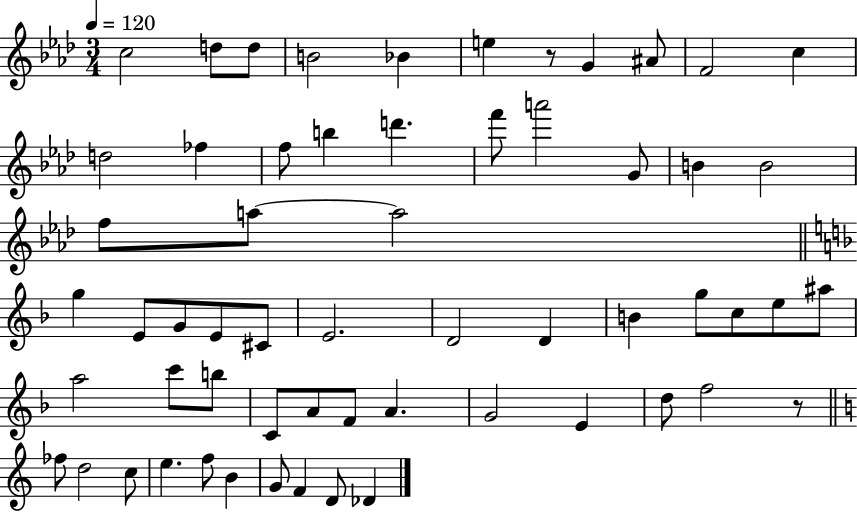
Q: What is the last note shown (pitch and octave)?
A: Db4